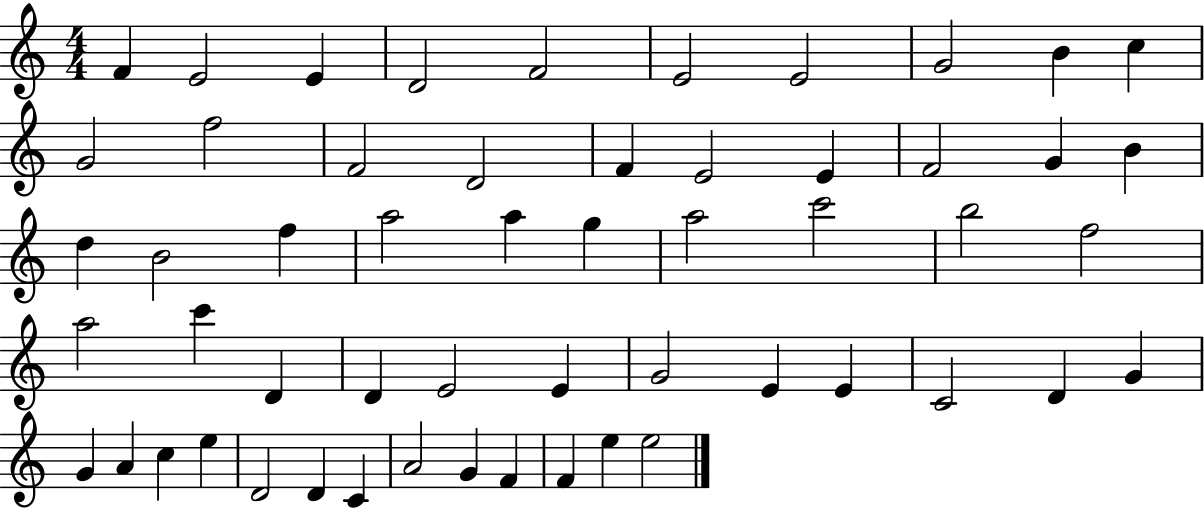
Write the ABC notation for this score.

X:1
T:
M:4/4
L:1/8
K:C
F2 E4 E2 | D4 F4 | E4 E4 | G4 B2 c2 |
G4 f4 | F4 D4 | F2 E4 E2 | F4 G2 B2 |
d2 B4 f2 | a4 a2 g2 | a4 c'4 | b4 f4 |
a4 c'2 D2 | D2 E4 E2 | G4 E2 E2 | C4 D2 G2 |
G2 A2 c2 e2 | D4 D2 C2 | A4 G2 F2 | F2 e2 e4 |]